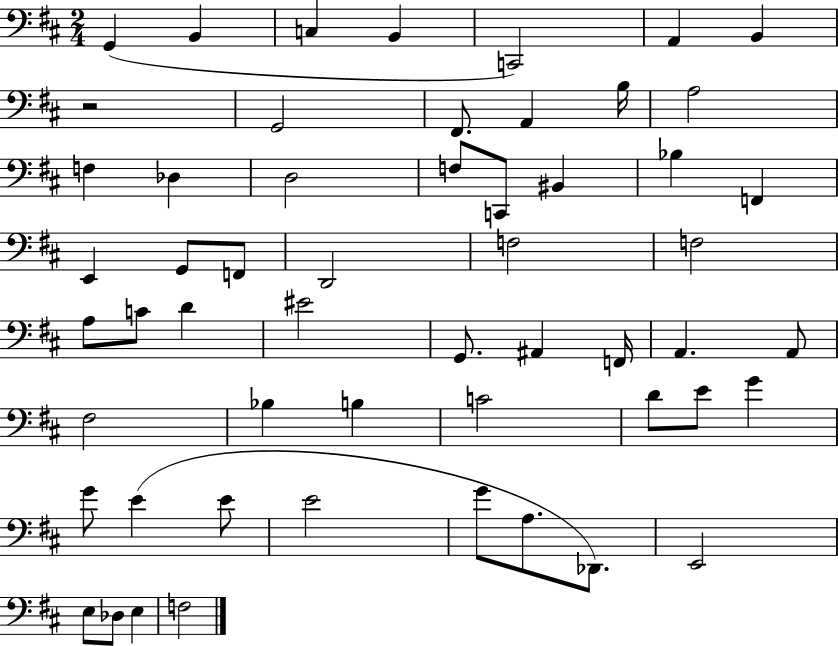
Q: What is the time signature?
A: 2/4